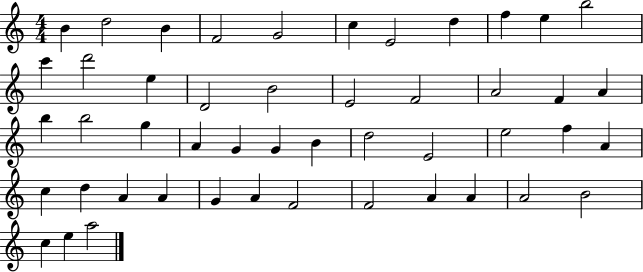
{
  \clef treble
  \numericTimeSignature
  \time 4/4
  \key c \major
  b'4 d''2 b'4 | f'2 g'2 | c''4 e'2 d''4 | f''4 e''4 b''2 | \break c'''4 d'''2 e''4 | d'2 b'2 | e'2 f'2 | a'2 f'4 a'4 | \break b''4 b''2 g''4 | a'4 g'4 g'4 b'4 | d''2 e'2 | e''2 f''4 a'4 | \break c''4 d''4 a'4 a'4 | g'4 a'4 f'2 | f'2 a'4 a'4 | a'2 b'2 | \break c''4 e''4 a''2 | \bar "|."
}